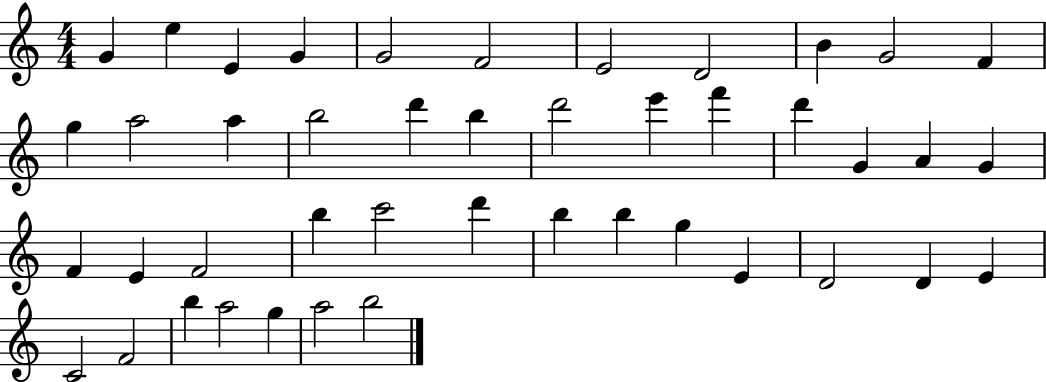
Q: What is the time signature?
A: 4/4